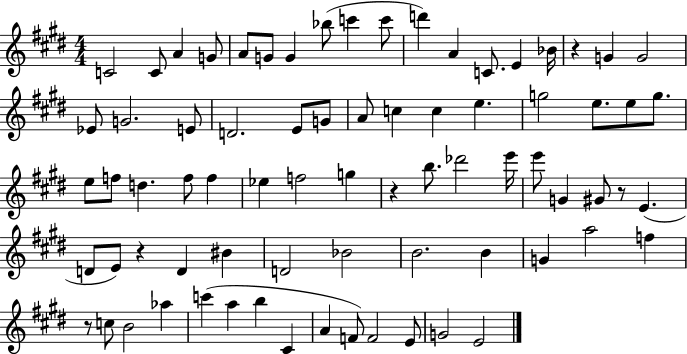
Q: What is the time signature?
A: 4/4